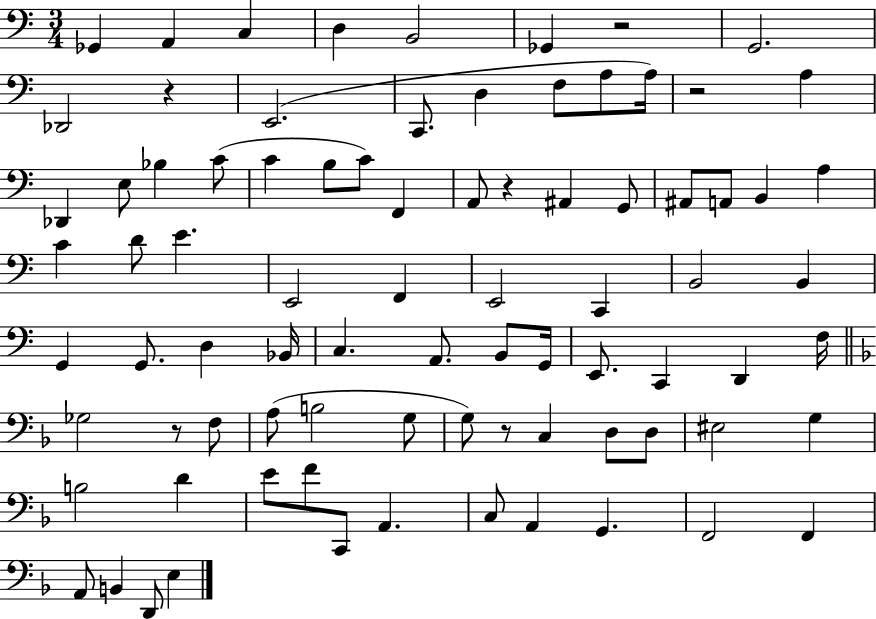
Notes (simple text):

Gb2/q A2/q C3/q D3/q B2/h Gb2/q R/h G2/h. Db2/h R/q E2/h. C2/e. D3/q F3/e A3/e A3/s R/h A3/q Db2/q E3/e Bb3/q C4/e C4/q B3/e C4/e F2/q A2/e R/q A#2/q G2/e A#2/e A2/e B2/q A3/q C4/q D4/e E4/q. E2/h F2/q E2/h C2/q B2/h B2/q G2/q G2/e. D3/q Bb2/s C3/q. A2/e. B2/e G2/s E2/e. C2/q D2/q F3/s Gb3/h R/e F3/e A3/e B3/h G3/e G3/e R/e C3/q D3/e D3/e E#3/h G3/q B3/h D4/q E4/e F4/e C2/e A2/q. C3/e A2/q G2/q. F2/h F2/q A2/e B2/q D2/e E3/q